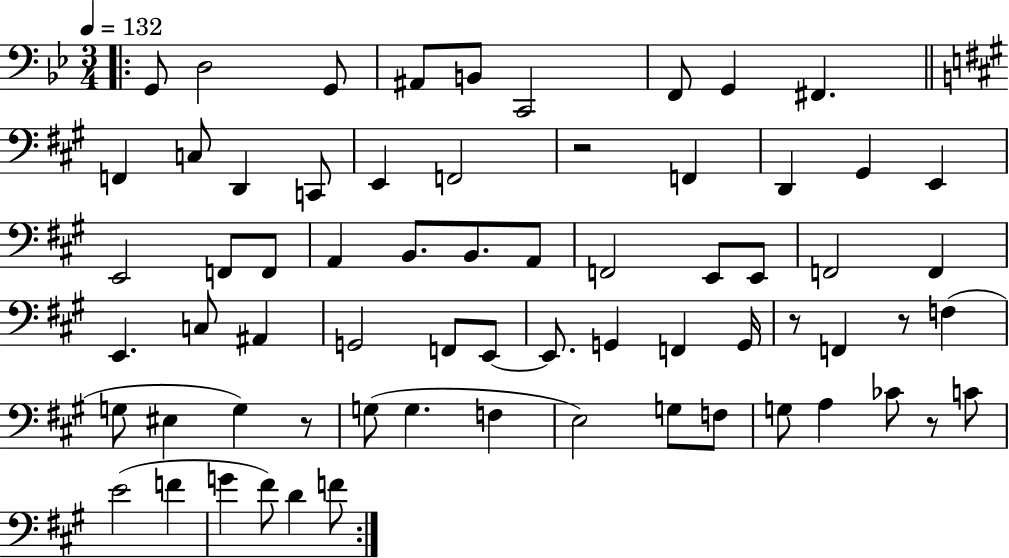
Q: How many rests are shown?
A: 5